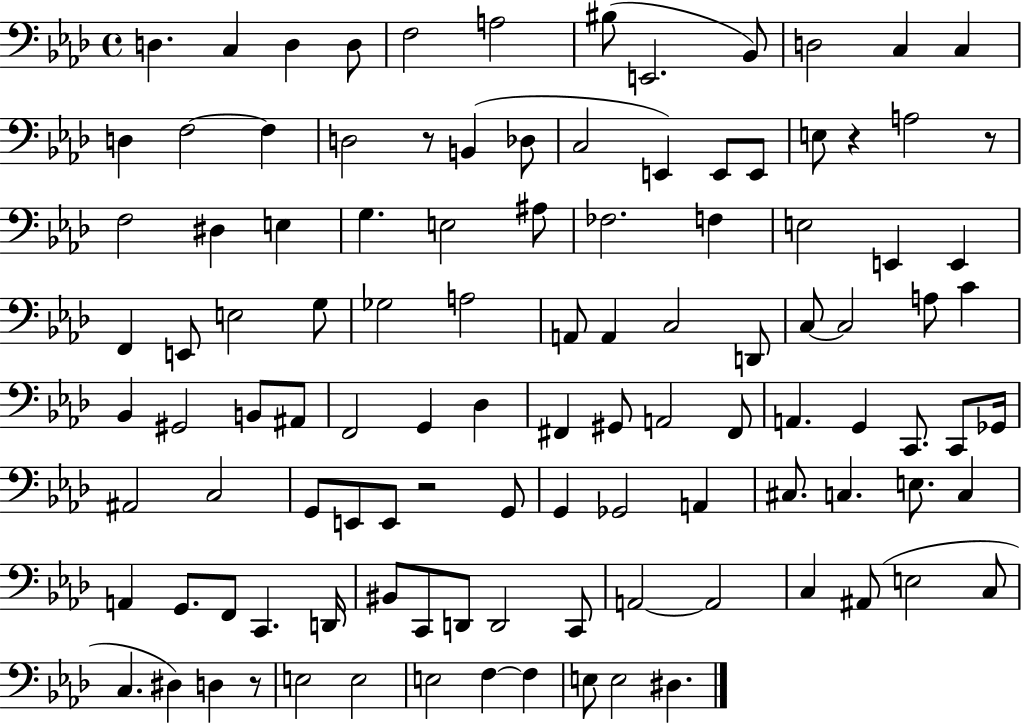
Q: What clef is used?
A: bass